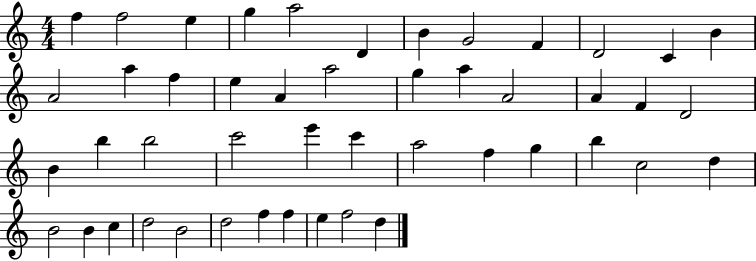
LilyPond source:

{
  \clef treble
  \numericTimeSignature
  \time 4/4
  \key c \major
  f''4 f''2 e''4 | g''4 a''2 d'4 | b'4 g'2 f'4 | d'2 c'4 b'4 | \break a'2 a''4 f''4 | e''4 a'4 a''2 | g''4 a''4 a'2 | a'4 f'4 d'2 | \break b'4 b''4 b''2 | c'''2 e'''4 c'''4 | a''2 f''4 g''4 | b''4 c''2 d''4 | \break b'2 b'4 c''4 | d''2 b'2 | d''2 f''4 f''4 | e''4 f''2 d''4 | \break \bar "|."
}